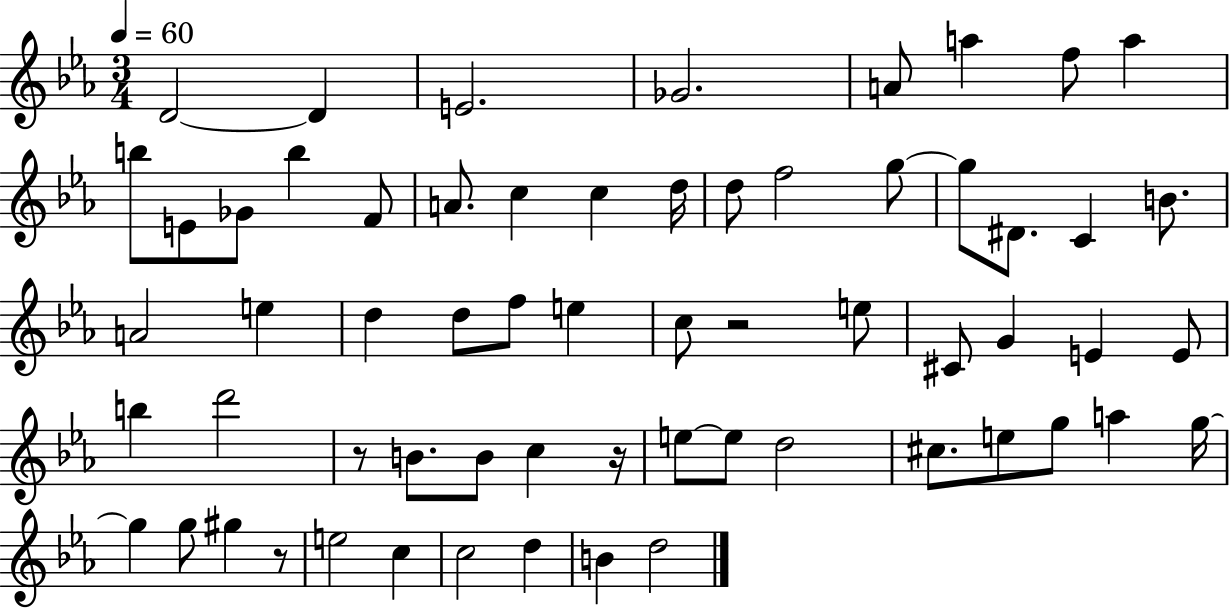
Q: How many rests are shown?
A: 4